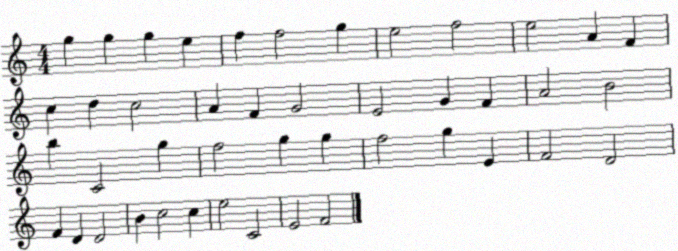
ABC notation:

X:1
T:
M:4/4
L:1/8
K:C
g2 g2 g2 e2 | f2 f4 g2 | e4 f4 | e4 A2 F2 |
c2 d2 c4 | A2 F2 G4 | E4 G2 F2 | A4 B4 |
b2 C4 g2 | f4 g2 g2 | f4 g2 E2 | F4 D4 |
F2 D2 D4 | B2 c4 c2 | e4 C4 | E4 F4 |]